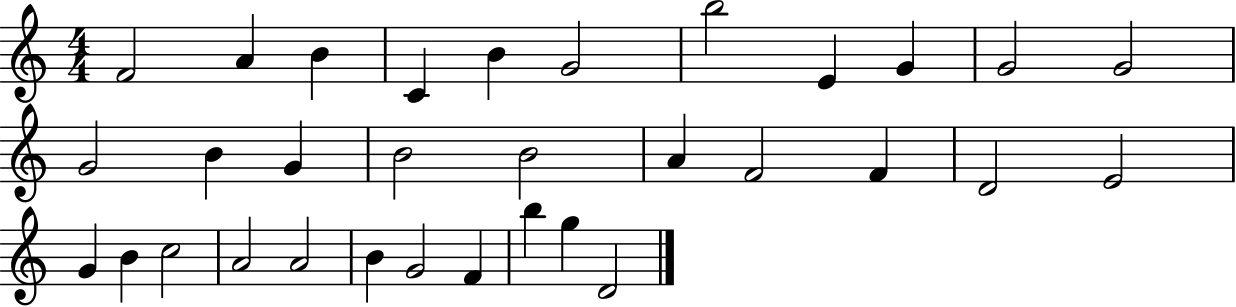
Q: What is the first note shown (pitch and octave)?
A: F4